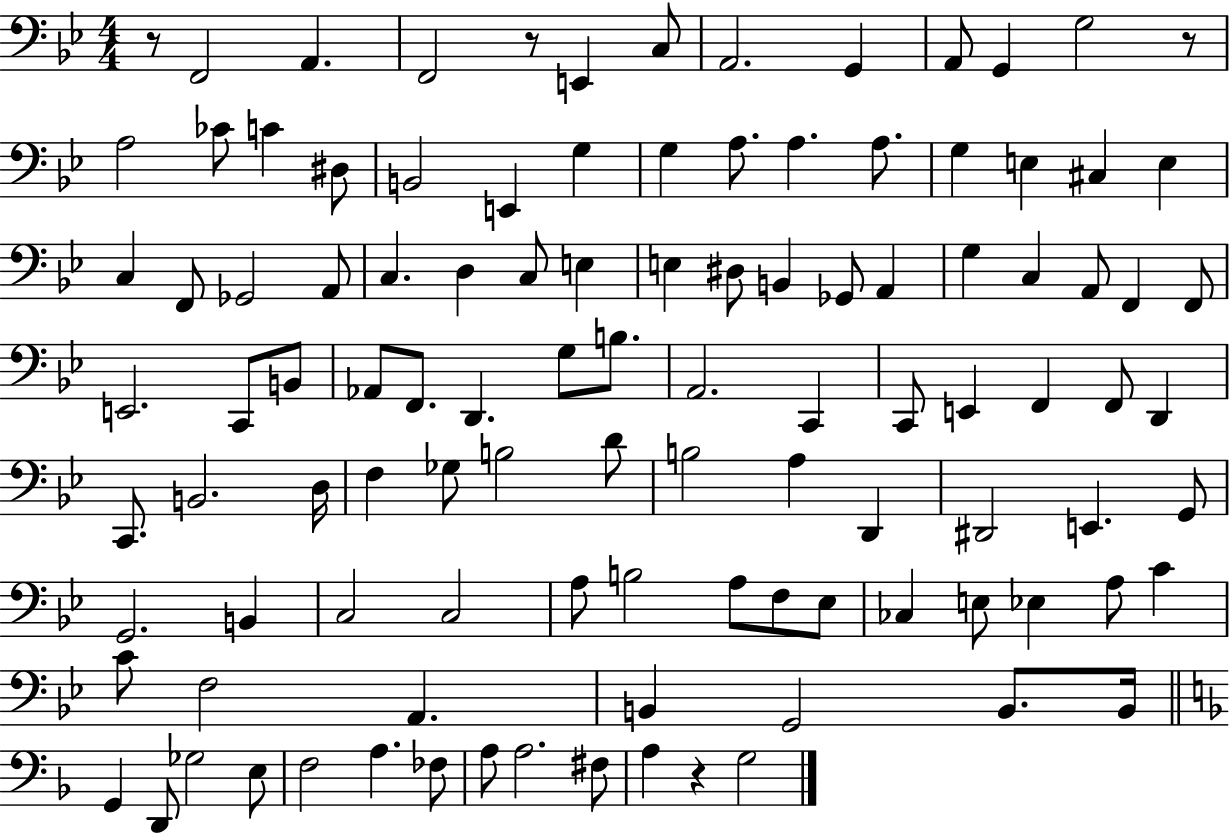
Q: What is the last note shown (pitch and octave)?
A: G3